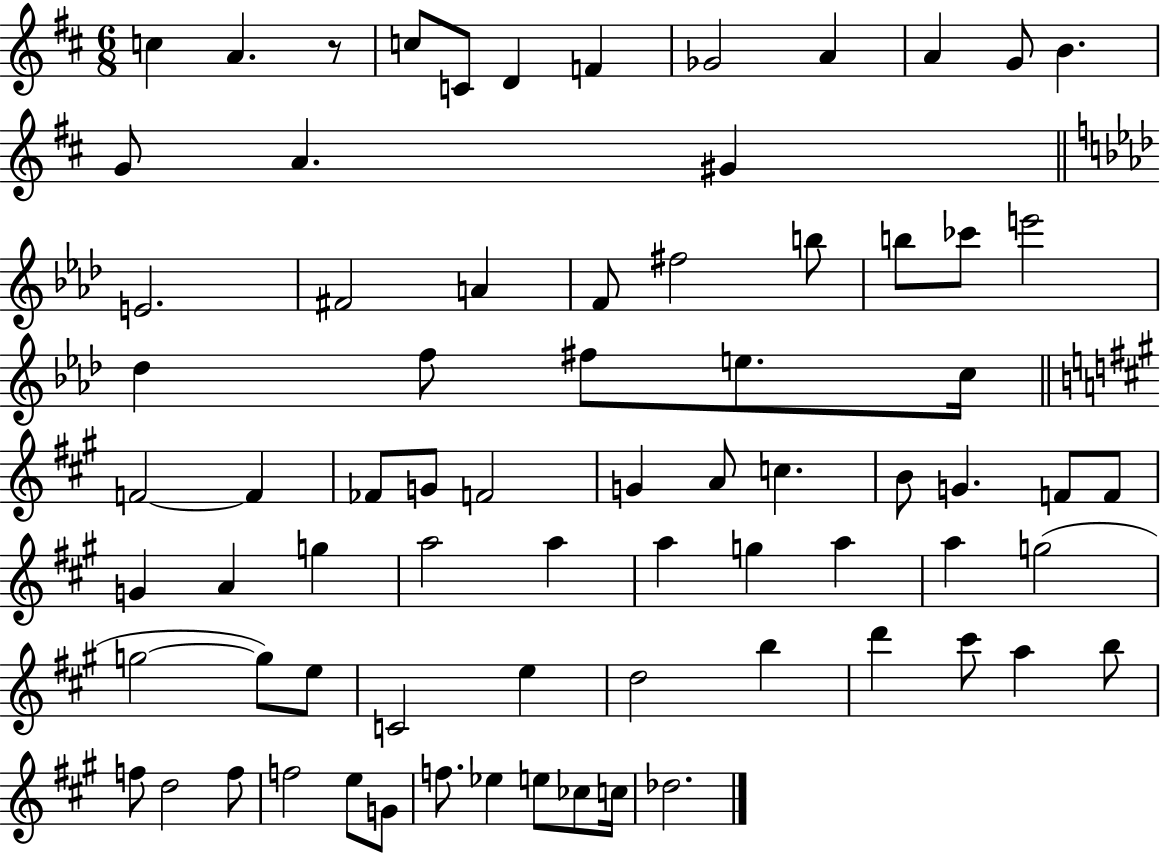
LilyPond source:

{
  \clef treble
  \numericTimeSignature
  \time 6/8
  \key d \major
  c''4 a'4. r8 | c''8 c'8 d'4 f'4 | ges'2 a'4 | a'4 g'8 b'4. | \break g'8 a'4. gis'4 | \bar "||" \break \key aes \major e'2. | fis'2 a'4 | f'8 fis''2 b''8 | b''8 ces'''8 e'''2 | \break des''4 f''8 fis''8 e''8. c''16 | \bar "||" \break \key a \major f'2~ f'4 | fes'8 g'8 f'2 | g'4 a'8 c''4. | b'8 g'4. f'8 f'8 | \break g'4 a'4 g''4 | a''2 a''4 | a''4 g''4 a''4 | a''4 g''2( | \break g''2~ g''8) e''8 | c'2 e''4 | d''2 b''4 | d'''4 cis'''8 a''4 b''8 | \break f''8 d''2 f''8 | f''2 e''8 g'8 | f''8. ees''4 e''8 ces''8 c''16 | des''2. | \break \bar "|."
}